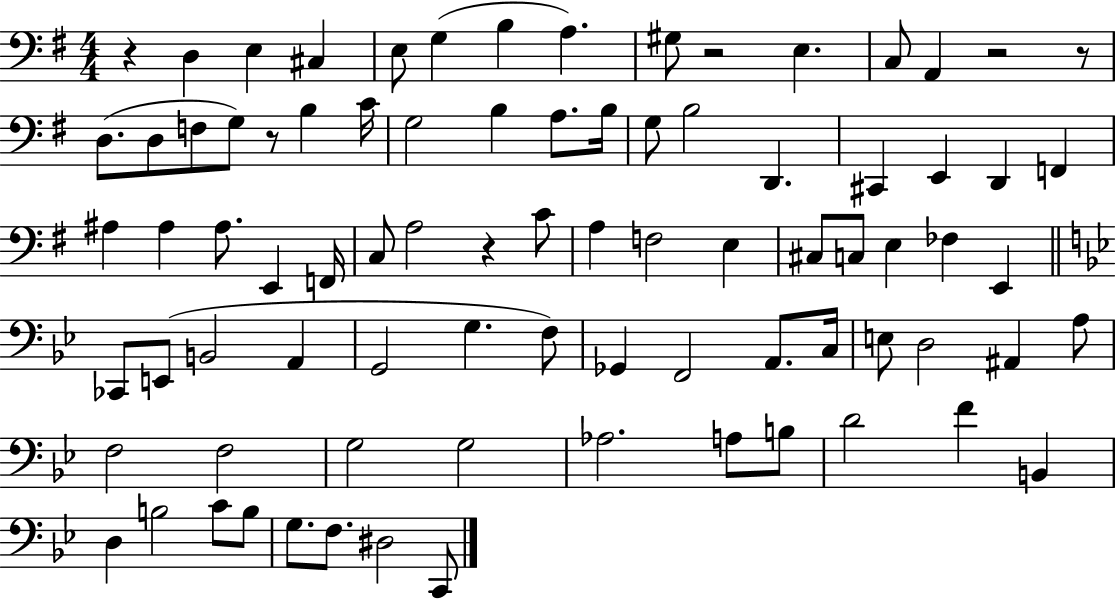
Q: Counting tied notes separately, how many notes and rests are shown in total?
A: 83